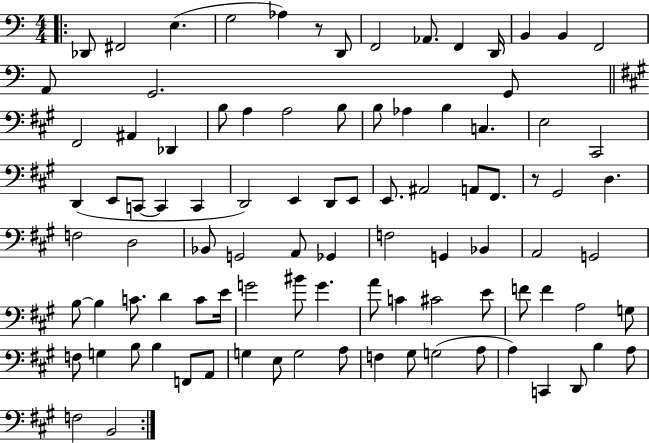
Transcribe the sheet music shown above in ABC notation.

X:1
T:
M:4/4
L:1/8
K:C clef=bass
|: _D,, ^F,,4 (E,3 | G,4 _A,2) z D,, | F,,4 _A,,3/2 F,,2 D,,/2 | B,,2 B,,2 F,,4 |
A,, G,,6 G,, ||
K:A clef=bass
F,,4 ^A,,2 _D,,2 | B, A,2 A,4 B, | B, _A,2 B,2 =C,3 | E,4 C,,4 |
(D,,2 E,, =C,,- =C,,2 =C,,2 | D,,4) E,,2 D,, E,, | E,,3/2 ^A,,4 =A,, F,,3/2 | z G,,4 D,3 |
=F,4 D,4 | _B,, =G,,4 A,, _G,,2 | =F,4 =G,,2 _B,,2 | A,,4 =G,,4 |
B,- B,2 =C3/2 D2 =C E/2 | =G4 ^B =G3 | A =C2 ^C4 E | =F =F2 A,4 =G, |
=F, =G,2 B, B,2 =F,, A,, | =G,2 E, =G,4 A, | =F,2 G, (=G,4 A, | A,2) =C,,2 D,, B,2 A, |
=F,4 B,,4 :|